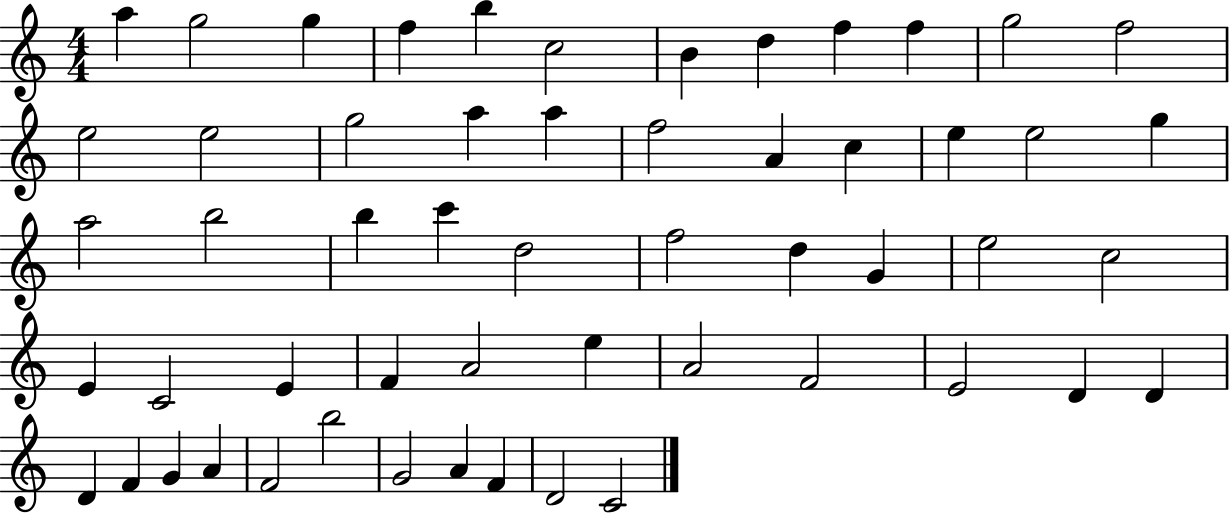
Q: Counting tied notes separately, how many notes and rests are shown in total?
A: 55